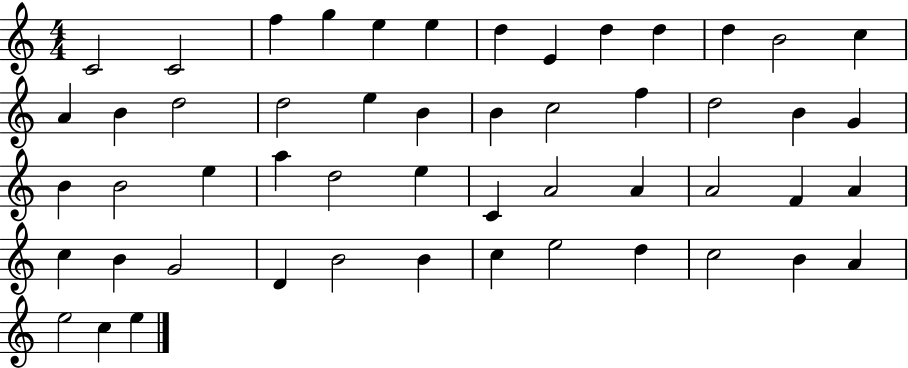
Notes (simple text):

C4/h C4/h F5/q G5/q E5/q E5/q D5/q E4/q D5/q D5/q D5/q B4/h C5/q A4/q B4/q D5/h D5/h E5/q B4/q B4/q C5/h F5/q D5/h B4/q G4/q B4/q B4/h E5/q A5/q D5/h E5/q C4/q A4/h A4/q A4/h F4/q A4/q C5/q B4/q G4/h D4/q B4/h B4/q C5/q E5/h D5/q C5/h B4/q A4/q E5/h C5/q E5/q